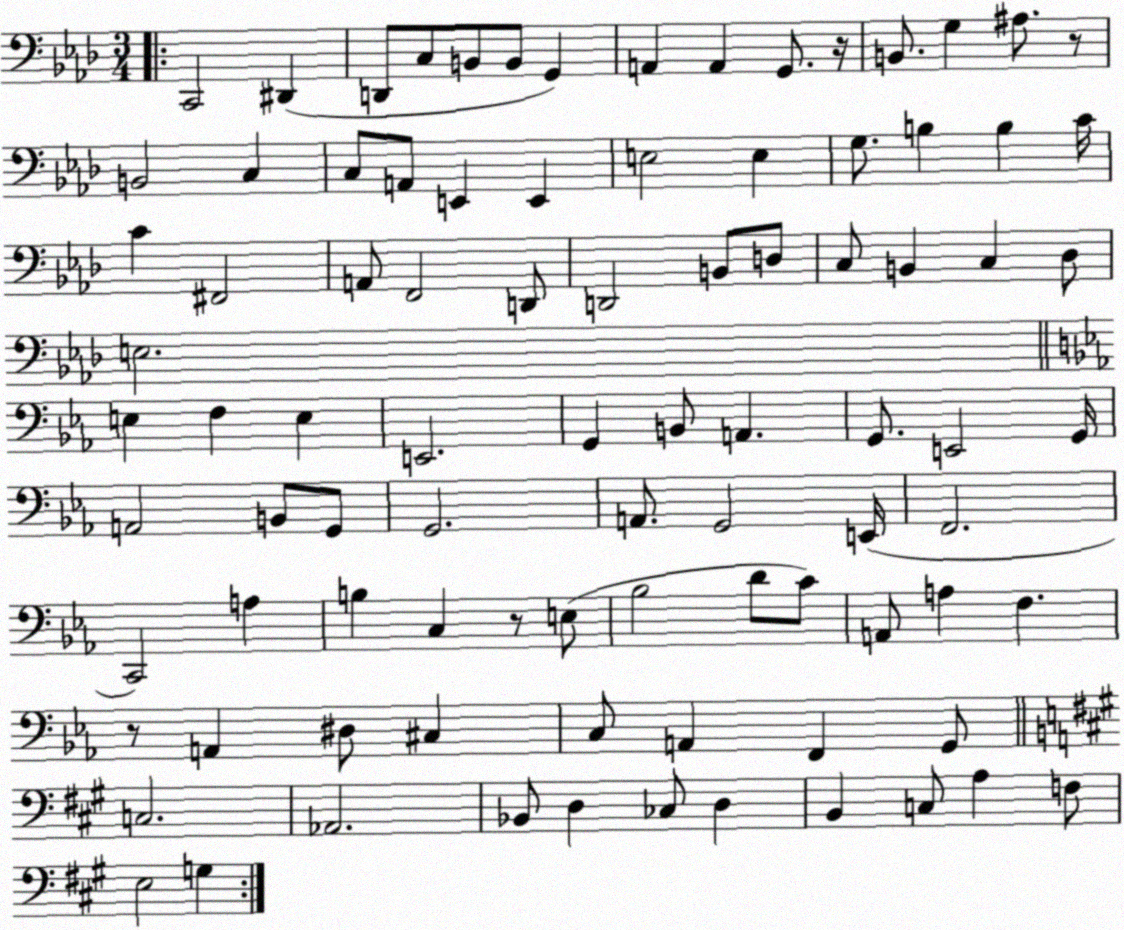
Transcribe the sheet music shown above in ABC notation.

X:1
T:
M:3/4
L:1/8
K:Ab clef=bass
|: C,,4 (^D,,2 | =D,, C, =B,, =B,, G,,2) | =A,,2 =A,,2 G,,3/2 z/2 | =B,,3/2 G,2 ^A,3/2 z |
=B,,4 C,2 | C, =A,, =E,,2 =E,,2 | =E,4 =E,2 | G,3/2 =B,2 =B,2 C/2 |
C2 ^F,,4 | =A,, F,,4 =D,, | =D,,4 =B,, =D, | C, =B,,2 C,2 D, |
=E,6 ||
K:Cm clef=bass
=E,2 F,2 =E,2 | =E,,6 | G,,2 =B,, =A,,3 | G,,3/2 =E,,4 G,,/2 |
=A,,4 =B,, G,, | G,,6 | =A,,3/2 G,,4 (=E,,/2 | F,,6 |
C,,4) =A,2 | =B,2 C,2 z (=E, | B,4 D C) | =A,, =A,2 F,3 |
z =A,,2 ^D, ^C,2 | C, =A,,2 F,,2 G,, ||
K:A clef=bass
=C,6 | _A,,6 | _B,, D,2 _C, D,2 | B,,2 =C, A,2 =F, |
E,4 =G,2 :|